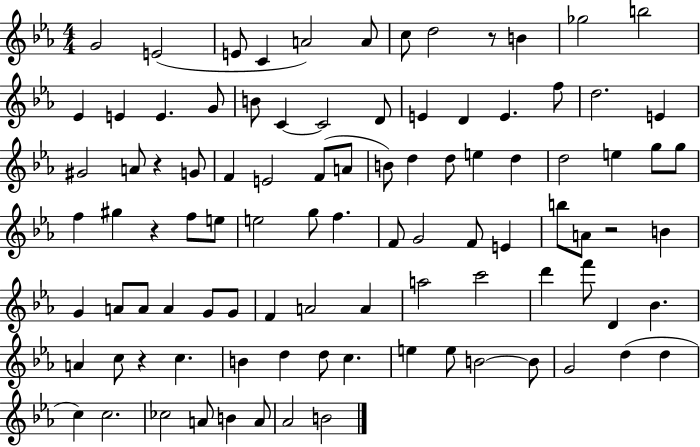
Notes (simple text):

G4/h E4/h E4/e C4/q A4/h A4/e C5/e D5/h R/e B4/q Gb5/h B5/h Eb4/q E4/q E4/q. G4/e B4/e C4/q C4/h D4/e E4/q D4/q E4/q. F5/e D5/h. E4/q G#4/h A4/e R/q G4/e F4/q E4/h F4/e A4/e B4/e D5/q D5/e E5/q D5/q D5/h E5/q G5/e G5/e F5/q G#5/q R/q F5/e E5/e E5/h G5/e F5/q. F4/e G4/h F4/e E4/q B5/e A4/e R/h B4/q G4/q A4/e A4/e A4/q G4/e G4/e F4/q A4/h A4/q A5/h C6/h D6/q F6/e D4/q Bb4/q. A4/q C5/e R/q C5/q. B4/q D5/q D5/e C5/q. E5/q E5/e B4/h B4/e G4/h D5/q D5/q C5/q C5/h. Cb5/h A4/e B4/q A4/e Ab4/h B4/h